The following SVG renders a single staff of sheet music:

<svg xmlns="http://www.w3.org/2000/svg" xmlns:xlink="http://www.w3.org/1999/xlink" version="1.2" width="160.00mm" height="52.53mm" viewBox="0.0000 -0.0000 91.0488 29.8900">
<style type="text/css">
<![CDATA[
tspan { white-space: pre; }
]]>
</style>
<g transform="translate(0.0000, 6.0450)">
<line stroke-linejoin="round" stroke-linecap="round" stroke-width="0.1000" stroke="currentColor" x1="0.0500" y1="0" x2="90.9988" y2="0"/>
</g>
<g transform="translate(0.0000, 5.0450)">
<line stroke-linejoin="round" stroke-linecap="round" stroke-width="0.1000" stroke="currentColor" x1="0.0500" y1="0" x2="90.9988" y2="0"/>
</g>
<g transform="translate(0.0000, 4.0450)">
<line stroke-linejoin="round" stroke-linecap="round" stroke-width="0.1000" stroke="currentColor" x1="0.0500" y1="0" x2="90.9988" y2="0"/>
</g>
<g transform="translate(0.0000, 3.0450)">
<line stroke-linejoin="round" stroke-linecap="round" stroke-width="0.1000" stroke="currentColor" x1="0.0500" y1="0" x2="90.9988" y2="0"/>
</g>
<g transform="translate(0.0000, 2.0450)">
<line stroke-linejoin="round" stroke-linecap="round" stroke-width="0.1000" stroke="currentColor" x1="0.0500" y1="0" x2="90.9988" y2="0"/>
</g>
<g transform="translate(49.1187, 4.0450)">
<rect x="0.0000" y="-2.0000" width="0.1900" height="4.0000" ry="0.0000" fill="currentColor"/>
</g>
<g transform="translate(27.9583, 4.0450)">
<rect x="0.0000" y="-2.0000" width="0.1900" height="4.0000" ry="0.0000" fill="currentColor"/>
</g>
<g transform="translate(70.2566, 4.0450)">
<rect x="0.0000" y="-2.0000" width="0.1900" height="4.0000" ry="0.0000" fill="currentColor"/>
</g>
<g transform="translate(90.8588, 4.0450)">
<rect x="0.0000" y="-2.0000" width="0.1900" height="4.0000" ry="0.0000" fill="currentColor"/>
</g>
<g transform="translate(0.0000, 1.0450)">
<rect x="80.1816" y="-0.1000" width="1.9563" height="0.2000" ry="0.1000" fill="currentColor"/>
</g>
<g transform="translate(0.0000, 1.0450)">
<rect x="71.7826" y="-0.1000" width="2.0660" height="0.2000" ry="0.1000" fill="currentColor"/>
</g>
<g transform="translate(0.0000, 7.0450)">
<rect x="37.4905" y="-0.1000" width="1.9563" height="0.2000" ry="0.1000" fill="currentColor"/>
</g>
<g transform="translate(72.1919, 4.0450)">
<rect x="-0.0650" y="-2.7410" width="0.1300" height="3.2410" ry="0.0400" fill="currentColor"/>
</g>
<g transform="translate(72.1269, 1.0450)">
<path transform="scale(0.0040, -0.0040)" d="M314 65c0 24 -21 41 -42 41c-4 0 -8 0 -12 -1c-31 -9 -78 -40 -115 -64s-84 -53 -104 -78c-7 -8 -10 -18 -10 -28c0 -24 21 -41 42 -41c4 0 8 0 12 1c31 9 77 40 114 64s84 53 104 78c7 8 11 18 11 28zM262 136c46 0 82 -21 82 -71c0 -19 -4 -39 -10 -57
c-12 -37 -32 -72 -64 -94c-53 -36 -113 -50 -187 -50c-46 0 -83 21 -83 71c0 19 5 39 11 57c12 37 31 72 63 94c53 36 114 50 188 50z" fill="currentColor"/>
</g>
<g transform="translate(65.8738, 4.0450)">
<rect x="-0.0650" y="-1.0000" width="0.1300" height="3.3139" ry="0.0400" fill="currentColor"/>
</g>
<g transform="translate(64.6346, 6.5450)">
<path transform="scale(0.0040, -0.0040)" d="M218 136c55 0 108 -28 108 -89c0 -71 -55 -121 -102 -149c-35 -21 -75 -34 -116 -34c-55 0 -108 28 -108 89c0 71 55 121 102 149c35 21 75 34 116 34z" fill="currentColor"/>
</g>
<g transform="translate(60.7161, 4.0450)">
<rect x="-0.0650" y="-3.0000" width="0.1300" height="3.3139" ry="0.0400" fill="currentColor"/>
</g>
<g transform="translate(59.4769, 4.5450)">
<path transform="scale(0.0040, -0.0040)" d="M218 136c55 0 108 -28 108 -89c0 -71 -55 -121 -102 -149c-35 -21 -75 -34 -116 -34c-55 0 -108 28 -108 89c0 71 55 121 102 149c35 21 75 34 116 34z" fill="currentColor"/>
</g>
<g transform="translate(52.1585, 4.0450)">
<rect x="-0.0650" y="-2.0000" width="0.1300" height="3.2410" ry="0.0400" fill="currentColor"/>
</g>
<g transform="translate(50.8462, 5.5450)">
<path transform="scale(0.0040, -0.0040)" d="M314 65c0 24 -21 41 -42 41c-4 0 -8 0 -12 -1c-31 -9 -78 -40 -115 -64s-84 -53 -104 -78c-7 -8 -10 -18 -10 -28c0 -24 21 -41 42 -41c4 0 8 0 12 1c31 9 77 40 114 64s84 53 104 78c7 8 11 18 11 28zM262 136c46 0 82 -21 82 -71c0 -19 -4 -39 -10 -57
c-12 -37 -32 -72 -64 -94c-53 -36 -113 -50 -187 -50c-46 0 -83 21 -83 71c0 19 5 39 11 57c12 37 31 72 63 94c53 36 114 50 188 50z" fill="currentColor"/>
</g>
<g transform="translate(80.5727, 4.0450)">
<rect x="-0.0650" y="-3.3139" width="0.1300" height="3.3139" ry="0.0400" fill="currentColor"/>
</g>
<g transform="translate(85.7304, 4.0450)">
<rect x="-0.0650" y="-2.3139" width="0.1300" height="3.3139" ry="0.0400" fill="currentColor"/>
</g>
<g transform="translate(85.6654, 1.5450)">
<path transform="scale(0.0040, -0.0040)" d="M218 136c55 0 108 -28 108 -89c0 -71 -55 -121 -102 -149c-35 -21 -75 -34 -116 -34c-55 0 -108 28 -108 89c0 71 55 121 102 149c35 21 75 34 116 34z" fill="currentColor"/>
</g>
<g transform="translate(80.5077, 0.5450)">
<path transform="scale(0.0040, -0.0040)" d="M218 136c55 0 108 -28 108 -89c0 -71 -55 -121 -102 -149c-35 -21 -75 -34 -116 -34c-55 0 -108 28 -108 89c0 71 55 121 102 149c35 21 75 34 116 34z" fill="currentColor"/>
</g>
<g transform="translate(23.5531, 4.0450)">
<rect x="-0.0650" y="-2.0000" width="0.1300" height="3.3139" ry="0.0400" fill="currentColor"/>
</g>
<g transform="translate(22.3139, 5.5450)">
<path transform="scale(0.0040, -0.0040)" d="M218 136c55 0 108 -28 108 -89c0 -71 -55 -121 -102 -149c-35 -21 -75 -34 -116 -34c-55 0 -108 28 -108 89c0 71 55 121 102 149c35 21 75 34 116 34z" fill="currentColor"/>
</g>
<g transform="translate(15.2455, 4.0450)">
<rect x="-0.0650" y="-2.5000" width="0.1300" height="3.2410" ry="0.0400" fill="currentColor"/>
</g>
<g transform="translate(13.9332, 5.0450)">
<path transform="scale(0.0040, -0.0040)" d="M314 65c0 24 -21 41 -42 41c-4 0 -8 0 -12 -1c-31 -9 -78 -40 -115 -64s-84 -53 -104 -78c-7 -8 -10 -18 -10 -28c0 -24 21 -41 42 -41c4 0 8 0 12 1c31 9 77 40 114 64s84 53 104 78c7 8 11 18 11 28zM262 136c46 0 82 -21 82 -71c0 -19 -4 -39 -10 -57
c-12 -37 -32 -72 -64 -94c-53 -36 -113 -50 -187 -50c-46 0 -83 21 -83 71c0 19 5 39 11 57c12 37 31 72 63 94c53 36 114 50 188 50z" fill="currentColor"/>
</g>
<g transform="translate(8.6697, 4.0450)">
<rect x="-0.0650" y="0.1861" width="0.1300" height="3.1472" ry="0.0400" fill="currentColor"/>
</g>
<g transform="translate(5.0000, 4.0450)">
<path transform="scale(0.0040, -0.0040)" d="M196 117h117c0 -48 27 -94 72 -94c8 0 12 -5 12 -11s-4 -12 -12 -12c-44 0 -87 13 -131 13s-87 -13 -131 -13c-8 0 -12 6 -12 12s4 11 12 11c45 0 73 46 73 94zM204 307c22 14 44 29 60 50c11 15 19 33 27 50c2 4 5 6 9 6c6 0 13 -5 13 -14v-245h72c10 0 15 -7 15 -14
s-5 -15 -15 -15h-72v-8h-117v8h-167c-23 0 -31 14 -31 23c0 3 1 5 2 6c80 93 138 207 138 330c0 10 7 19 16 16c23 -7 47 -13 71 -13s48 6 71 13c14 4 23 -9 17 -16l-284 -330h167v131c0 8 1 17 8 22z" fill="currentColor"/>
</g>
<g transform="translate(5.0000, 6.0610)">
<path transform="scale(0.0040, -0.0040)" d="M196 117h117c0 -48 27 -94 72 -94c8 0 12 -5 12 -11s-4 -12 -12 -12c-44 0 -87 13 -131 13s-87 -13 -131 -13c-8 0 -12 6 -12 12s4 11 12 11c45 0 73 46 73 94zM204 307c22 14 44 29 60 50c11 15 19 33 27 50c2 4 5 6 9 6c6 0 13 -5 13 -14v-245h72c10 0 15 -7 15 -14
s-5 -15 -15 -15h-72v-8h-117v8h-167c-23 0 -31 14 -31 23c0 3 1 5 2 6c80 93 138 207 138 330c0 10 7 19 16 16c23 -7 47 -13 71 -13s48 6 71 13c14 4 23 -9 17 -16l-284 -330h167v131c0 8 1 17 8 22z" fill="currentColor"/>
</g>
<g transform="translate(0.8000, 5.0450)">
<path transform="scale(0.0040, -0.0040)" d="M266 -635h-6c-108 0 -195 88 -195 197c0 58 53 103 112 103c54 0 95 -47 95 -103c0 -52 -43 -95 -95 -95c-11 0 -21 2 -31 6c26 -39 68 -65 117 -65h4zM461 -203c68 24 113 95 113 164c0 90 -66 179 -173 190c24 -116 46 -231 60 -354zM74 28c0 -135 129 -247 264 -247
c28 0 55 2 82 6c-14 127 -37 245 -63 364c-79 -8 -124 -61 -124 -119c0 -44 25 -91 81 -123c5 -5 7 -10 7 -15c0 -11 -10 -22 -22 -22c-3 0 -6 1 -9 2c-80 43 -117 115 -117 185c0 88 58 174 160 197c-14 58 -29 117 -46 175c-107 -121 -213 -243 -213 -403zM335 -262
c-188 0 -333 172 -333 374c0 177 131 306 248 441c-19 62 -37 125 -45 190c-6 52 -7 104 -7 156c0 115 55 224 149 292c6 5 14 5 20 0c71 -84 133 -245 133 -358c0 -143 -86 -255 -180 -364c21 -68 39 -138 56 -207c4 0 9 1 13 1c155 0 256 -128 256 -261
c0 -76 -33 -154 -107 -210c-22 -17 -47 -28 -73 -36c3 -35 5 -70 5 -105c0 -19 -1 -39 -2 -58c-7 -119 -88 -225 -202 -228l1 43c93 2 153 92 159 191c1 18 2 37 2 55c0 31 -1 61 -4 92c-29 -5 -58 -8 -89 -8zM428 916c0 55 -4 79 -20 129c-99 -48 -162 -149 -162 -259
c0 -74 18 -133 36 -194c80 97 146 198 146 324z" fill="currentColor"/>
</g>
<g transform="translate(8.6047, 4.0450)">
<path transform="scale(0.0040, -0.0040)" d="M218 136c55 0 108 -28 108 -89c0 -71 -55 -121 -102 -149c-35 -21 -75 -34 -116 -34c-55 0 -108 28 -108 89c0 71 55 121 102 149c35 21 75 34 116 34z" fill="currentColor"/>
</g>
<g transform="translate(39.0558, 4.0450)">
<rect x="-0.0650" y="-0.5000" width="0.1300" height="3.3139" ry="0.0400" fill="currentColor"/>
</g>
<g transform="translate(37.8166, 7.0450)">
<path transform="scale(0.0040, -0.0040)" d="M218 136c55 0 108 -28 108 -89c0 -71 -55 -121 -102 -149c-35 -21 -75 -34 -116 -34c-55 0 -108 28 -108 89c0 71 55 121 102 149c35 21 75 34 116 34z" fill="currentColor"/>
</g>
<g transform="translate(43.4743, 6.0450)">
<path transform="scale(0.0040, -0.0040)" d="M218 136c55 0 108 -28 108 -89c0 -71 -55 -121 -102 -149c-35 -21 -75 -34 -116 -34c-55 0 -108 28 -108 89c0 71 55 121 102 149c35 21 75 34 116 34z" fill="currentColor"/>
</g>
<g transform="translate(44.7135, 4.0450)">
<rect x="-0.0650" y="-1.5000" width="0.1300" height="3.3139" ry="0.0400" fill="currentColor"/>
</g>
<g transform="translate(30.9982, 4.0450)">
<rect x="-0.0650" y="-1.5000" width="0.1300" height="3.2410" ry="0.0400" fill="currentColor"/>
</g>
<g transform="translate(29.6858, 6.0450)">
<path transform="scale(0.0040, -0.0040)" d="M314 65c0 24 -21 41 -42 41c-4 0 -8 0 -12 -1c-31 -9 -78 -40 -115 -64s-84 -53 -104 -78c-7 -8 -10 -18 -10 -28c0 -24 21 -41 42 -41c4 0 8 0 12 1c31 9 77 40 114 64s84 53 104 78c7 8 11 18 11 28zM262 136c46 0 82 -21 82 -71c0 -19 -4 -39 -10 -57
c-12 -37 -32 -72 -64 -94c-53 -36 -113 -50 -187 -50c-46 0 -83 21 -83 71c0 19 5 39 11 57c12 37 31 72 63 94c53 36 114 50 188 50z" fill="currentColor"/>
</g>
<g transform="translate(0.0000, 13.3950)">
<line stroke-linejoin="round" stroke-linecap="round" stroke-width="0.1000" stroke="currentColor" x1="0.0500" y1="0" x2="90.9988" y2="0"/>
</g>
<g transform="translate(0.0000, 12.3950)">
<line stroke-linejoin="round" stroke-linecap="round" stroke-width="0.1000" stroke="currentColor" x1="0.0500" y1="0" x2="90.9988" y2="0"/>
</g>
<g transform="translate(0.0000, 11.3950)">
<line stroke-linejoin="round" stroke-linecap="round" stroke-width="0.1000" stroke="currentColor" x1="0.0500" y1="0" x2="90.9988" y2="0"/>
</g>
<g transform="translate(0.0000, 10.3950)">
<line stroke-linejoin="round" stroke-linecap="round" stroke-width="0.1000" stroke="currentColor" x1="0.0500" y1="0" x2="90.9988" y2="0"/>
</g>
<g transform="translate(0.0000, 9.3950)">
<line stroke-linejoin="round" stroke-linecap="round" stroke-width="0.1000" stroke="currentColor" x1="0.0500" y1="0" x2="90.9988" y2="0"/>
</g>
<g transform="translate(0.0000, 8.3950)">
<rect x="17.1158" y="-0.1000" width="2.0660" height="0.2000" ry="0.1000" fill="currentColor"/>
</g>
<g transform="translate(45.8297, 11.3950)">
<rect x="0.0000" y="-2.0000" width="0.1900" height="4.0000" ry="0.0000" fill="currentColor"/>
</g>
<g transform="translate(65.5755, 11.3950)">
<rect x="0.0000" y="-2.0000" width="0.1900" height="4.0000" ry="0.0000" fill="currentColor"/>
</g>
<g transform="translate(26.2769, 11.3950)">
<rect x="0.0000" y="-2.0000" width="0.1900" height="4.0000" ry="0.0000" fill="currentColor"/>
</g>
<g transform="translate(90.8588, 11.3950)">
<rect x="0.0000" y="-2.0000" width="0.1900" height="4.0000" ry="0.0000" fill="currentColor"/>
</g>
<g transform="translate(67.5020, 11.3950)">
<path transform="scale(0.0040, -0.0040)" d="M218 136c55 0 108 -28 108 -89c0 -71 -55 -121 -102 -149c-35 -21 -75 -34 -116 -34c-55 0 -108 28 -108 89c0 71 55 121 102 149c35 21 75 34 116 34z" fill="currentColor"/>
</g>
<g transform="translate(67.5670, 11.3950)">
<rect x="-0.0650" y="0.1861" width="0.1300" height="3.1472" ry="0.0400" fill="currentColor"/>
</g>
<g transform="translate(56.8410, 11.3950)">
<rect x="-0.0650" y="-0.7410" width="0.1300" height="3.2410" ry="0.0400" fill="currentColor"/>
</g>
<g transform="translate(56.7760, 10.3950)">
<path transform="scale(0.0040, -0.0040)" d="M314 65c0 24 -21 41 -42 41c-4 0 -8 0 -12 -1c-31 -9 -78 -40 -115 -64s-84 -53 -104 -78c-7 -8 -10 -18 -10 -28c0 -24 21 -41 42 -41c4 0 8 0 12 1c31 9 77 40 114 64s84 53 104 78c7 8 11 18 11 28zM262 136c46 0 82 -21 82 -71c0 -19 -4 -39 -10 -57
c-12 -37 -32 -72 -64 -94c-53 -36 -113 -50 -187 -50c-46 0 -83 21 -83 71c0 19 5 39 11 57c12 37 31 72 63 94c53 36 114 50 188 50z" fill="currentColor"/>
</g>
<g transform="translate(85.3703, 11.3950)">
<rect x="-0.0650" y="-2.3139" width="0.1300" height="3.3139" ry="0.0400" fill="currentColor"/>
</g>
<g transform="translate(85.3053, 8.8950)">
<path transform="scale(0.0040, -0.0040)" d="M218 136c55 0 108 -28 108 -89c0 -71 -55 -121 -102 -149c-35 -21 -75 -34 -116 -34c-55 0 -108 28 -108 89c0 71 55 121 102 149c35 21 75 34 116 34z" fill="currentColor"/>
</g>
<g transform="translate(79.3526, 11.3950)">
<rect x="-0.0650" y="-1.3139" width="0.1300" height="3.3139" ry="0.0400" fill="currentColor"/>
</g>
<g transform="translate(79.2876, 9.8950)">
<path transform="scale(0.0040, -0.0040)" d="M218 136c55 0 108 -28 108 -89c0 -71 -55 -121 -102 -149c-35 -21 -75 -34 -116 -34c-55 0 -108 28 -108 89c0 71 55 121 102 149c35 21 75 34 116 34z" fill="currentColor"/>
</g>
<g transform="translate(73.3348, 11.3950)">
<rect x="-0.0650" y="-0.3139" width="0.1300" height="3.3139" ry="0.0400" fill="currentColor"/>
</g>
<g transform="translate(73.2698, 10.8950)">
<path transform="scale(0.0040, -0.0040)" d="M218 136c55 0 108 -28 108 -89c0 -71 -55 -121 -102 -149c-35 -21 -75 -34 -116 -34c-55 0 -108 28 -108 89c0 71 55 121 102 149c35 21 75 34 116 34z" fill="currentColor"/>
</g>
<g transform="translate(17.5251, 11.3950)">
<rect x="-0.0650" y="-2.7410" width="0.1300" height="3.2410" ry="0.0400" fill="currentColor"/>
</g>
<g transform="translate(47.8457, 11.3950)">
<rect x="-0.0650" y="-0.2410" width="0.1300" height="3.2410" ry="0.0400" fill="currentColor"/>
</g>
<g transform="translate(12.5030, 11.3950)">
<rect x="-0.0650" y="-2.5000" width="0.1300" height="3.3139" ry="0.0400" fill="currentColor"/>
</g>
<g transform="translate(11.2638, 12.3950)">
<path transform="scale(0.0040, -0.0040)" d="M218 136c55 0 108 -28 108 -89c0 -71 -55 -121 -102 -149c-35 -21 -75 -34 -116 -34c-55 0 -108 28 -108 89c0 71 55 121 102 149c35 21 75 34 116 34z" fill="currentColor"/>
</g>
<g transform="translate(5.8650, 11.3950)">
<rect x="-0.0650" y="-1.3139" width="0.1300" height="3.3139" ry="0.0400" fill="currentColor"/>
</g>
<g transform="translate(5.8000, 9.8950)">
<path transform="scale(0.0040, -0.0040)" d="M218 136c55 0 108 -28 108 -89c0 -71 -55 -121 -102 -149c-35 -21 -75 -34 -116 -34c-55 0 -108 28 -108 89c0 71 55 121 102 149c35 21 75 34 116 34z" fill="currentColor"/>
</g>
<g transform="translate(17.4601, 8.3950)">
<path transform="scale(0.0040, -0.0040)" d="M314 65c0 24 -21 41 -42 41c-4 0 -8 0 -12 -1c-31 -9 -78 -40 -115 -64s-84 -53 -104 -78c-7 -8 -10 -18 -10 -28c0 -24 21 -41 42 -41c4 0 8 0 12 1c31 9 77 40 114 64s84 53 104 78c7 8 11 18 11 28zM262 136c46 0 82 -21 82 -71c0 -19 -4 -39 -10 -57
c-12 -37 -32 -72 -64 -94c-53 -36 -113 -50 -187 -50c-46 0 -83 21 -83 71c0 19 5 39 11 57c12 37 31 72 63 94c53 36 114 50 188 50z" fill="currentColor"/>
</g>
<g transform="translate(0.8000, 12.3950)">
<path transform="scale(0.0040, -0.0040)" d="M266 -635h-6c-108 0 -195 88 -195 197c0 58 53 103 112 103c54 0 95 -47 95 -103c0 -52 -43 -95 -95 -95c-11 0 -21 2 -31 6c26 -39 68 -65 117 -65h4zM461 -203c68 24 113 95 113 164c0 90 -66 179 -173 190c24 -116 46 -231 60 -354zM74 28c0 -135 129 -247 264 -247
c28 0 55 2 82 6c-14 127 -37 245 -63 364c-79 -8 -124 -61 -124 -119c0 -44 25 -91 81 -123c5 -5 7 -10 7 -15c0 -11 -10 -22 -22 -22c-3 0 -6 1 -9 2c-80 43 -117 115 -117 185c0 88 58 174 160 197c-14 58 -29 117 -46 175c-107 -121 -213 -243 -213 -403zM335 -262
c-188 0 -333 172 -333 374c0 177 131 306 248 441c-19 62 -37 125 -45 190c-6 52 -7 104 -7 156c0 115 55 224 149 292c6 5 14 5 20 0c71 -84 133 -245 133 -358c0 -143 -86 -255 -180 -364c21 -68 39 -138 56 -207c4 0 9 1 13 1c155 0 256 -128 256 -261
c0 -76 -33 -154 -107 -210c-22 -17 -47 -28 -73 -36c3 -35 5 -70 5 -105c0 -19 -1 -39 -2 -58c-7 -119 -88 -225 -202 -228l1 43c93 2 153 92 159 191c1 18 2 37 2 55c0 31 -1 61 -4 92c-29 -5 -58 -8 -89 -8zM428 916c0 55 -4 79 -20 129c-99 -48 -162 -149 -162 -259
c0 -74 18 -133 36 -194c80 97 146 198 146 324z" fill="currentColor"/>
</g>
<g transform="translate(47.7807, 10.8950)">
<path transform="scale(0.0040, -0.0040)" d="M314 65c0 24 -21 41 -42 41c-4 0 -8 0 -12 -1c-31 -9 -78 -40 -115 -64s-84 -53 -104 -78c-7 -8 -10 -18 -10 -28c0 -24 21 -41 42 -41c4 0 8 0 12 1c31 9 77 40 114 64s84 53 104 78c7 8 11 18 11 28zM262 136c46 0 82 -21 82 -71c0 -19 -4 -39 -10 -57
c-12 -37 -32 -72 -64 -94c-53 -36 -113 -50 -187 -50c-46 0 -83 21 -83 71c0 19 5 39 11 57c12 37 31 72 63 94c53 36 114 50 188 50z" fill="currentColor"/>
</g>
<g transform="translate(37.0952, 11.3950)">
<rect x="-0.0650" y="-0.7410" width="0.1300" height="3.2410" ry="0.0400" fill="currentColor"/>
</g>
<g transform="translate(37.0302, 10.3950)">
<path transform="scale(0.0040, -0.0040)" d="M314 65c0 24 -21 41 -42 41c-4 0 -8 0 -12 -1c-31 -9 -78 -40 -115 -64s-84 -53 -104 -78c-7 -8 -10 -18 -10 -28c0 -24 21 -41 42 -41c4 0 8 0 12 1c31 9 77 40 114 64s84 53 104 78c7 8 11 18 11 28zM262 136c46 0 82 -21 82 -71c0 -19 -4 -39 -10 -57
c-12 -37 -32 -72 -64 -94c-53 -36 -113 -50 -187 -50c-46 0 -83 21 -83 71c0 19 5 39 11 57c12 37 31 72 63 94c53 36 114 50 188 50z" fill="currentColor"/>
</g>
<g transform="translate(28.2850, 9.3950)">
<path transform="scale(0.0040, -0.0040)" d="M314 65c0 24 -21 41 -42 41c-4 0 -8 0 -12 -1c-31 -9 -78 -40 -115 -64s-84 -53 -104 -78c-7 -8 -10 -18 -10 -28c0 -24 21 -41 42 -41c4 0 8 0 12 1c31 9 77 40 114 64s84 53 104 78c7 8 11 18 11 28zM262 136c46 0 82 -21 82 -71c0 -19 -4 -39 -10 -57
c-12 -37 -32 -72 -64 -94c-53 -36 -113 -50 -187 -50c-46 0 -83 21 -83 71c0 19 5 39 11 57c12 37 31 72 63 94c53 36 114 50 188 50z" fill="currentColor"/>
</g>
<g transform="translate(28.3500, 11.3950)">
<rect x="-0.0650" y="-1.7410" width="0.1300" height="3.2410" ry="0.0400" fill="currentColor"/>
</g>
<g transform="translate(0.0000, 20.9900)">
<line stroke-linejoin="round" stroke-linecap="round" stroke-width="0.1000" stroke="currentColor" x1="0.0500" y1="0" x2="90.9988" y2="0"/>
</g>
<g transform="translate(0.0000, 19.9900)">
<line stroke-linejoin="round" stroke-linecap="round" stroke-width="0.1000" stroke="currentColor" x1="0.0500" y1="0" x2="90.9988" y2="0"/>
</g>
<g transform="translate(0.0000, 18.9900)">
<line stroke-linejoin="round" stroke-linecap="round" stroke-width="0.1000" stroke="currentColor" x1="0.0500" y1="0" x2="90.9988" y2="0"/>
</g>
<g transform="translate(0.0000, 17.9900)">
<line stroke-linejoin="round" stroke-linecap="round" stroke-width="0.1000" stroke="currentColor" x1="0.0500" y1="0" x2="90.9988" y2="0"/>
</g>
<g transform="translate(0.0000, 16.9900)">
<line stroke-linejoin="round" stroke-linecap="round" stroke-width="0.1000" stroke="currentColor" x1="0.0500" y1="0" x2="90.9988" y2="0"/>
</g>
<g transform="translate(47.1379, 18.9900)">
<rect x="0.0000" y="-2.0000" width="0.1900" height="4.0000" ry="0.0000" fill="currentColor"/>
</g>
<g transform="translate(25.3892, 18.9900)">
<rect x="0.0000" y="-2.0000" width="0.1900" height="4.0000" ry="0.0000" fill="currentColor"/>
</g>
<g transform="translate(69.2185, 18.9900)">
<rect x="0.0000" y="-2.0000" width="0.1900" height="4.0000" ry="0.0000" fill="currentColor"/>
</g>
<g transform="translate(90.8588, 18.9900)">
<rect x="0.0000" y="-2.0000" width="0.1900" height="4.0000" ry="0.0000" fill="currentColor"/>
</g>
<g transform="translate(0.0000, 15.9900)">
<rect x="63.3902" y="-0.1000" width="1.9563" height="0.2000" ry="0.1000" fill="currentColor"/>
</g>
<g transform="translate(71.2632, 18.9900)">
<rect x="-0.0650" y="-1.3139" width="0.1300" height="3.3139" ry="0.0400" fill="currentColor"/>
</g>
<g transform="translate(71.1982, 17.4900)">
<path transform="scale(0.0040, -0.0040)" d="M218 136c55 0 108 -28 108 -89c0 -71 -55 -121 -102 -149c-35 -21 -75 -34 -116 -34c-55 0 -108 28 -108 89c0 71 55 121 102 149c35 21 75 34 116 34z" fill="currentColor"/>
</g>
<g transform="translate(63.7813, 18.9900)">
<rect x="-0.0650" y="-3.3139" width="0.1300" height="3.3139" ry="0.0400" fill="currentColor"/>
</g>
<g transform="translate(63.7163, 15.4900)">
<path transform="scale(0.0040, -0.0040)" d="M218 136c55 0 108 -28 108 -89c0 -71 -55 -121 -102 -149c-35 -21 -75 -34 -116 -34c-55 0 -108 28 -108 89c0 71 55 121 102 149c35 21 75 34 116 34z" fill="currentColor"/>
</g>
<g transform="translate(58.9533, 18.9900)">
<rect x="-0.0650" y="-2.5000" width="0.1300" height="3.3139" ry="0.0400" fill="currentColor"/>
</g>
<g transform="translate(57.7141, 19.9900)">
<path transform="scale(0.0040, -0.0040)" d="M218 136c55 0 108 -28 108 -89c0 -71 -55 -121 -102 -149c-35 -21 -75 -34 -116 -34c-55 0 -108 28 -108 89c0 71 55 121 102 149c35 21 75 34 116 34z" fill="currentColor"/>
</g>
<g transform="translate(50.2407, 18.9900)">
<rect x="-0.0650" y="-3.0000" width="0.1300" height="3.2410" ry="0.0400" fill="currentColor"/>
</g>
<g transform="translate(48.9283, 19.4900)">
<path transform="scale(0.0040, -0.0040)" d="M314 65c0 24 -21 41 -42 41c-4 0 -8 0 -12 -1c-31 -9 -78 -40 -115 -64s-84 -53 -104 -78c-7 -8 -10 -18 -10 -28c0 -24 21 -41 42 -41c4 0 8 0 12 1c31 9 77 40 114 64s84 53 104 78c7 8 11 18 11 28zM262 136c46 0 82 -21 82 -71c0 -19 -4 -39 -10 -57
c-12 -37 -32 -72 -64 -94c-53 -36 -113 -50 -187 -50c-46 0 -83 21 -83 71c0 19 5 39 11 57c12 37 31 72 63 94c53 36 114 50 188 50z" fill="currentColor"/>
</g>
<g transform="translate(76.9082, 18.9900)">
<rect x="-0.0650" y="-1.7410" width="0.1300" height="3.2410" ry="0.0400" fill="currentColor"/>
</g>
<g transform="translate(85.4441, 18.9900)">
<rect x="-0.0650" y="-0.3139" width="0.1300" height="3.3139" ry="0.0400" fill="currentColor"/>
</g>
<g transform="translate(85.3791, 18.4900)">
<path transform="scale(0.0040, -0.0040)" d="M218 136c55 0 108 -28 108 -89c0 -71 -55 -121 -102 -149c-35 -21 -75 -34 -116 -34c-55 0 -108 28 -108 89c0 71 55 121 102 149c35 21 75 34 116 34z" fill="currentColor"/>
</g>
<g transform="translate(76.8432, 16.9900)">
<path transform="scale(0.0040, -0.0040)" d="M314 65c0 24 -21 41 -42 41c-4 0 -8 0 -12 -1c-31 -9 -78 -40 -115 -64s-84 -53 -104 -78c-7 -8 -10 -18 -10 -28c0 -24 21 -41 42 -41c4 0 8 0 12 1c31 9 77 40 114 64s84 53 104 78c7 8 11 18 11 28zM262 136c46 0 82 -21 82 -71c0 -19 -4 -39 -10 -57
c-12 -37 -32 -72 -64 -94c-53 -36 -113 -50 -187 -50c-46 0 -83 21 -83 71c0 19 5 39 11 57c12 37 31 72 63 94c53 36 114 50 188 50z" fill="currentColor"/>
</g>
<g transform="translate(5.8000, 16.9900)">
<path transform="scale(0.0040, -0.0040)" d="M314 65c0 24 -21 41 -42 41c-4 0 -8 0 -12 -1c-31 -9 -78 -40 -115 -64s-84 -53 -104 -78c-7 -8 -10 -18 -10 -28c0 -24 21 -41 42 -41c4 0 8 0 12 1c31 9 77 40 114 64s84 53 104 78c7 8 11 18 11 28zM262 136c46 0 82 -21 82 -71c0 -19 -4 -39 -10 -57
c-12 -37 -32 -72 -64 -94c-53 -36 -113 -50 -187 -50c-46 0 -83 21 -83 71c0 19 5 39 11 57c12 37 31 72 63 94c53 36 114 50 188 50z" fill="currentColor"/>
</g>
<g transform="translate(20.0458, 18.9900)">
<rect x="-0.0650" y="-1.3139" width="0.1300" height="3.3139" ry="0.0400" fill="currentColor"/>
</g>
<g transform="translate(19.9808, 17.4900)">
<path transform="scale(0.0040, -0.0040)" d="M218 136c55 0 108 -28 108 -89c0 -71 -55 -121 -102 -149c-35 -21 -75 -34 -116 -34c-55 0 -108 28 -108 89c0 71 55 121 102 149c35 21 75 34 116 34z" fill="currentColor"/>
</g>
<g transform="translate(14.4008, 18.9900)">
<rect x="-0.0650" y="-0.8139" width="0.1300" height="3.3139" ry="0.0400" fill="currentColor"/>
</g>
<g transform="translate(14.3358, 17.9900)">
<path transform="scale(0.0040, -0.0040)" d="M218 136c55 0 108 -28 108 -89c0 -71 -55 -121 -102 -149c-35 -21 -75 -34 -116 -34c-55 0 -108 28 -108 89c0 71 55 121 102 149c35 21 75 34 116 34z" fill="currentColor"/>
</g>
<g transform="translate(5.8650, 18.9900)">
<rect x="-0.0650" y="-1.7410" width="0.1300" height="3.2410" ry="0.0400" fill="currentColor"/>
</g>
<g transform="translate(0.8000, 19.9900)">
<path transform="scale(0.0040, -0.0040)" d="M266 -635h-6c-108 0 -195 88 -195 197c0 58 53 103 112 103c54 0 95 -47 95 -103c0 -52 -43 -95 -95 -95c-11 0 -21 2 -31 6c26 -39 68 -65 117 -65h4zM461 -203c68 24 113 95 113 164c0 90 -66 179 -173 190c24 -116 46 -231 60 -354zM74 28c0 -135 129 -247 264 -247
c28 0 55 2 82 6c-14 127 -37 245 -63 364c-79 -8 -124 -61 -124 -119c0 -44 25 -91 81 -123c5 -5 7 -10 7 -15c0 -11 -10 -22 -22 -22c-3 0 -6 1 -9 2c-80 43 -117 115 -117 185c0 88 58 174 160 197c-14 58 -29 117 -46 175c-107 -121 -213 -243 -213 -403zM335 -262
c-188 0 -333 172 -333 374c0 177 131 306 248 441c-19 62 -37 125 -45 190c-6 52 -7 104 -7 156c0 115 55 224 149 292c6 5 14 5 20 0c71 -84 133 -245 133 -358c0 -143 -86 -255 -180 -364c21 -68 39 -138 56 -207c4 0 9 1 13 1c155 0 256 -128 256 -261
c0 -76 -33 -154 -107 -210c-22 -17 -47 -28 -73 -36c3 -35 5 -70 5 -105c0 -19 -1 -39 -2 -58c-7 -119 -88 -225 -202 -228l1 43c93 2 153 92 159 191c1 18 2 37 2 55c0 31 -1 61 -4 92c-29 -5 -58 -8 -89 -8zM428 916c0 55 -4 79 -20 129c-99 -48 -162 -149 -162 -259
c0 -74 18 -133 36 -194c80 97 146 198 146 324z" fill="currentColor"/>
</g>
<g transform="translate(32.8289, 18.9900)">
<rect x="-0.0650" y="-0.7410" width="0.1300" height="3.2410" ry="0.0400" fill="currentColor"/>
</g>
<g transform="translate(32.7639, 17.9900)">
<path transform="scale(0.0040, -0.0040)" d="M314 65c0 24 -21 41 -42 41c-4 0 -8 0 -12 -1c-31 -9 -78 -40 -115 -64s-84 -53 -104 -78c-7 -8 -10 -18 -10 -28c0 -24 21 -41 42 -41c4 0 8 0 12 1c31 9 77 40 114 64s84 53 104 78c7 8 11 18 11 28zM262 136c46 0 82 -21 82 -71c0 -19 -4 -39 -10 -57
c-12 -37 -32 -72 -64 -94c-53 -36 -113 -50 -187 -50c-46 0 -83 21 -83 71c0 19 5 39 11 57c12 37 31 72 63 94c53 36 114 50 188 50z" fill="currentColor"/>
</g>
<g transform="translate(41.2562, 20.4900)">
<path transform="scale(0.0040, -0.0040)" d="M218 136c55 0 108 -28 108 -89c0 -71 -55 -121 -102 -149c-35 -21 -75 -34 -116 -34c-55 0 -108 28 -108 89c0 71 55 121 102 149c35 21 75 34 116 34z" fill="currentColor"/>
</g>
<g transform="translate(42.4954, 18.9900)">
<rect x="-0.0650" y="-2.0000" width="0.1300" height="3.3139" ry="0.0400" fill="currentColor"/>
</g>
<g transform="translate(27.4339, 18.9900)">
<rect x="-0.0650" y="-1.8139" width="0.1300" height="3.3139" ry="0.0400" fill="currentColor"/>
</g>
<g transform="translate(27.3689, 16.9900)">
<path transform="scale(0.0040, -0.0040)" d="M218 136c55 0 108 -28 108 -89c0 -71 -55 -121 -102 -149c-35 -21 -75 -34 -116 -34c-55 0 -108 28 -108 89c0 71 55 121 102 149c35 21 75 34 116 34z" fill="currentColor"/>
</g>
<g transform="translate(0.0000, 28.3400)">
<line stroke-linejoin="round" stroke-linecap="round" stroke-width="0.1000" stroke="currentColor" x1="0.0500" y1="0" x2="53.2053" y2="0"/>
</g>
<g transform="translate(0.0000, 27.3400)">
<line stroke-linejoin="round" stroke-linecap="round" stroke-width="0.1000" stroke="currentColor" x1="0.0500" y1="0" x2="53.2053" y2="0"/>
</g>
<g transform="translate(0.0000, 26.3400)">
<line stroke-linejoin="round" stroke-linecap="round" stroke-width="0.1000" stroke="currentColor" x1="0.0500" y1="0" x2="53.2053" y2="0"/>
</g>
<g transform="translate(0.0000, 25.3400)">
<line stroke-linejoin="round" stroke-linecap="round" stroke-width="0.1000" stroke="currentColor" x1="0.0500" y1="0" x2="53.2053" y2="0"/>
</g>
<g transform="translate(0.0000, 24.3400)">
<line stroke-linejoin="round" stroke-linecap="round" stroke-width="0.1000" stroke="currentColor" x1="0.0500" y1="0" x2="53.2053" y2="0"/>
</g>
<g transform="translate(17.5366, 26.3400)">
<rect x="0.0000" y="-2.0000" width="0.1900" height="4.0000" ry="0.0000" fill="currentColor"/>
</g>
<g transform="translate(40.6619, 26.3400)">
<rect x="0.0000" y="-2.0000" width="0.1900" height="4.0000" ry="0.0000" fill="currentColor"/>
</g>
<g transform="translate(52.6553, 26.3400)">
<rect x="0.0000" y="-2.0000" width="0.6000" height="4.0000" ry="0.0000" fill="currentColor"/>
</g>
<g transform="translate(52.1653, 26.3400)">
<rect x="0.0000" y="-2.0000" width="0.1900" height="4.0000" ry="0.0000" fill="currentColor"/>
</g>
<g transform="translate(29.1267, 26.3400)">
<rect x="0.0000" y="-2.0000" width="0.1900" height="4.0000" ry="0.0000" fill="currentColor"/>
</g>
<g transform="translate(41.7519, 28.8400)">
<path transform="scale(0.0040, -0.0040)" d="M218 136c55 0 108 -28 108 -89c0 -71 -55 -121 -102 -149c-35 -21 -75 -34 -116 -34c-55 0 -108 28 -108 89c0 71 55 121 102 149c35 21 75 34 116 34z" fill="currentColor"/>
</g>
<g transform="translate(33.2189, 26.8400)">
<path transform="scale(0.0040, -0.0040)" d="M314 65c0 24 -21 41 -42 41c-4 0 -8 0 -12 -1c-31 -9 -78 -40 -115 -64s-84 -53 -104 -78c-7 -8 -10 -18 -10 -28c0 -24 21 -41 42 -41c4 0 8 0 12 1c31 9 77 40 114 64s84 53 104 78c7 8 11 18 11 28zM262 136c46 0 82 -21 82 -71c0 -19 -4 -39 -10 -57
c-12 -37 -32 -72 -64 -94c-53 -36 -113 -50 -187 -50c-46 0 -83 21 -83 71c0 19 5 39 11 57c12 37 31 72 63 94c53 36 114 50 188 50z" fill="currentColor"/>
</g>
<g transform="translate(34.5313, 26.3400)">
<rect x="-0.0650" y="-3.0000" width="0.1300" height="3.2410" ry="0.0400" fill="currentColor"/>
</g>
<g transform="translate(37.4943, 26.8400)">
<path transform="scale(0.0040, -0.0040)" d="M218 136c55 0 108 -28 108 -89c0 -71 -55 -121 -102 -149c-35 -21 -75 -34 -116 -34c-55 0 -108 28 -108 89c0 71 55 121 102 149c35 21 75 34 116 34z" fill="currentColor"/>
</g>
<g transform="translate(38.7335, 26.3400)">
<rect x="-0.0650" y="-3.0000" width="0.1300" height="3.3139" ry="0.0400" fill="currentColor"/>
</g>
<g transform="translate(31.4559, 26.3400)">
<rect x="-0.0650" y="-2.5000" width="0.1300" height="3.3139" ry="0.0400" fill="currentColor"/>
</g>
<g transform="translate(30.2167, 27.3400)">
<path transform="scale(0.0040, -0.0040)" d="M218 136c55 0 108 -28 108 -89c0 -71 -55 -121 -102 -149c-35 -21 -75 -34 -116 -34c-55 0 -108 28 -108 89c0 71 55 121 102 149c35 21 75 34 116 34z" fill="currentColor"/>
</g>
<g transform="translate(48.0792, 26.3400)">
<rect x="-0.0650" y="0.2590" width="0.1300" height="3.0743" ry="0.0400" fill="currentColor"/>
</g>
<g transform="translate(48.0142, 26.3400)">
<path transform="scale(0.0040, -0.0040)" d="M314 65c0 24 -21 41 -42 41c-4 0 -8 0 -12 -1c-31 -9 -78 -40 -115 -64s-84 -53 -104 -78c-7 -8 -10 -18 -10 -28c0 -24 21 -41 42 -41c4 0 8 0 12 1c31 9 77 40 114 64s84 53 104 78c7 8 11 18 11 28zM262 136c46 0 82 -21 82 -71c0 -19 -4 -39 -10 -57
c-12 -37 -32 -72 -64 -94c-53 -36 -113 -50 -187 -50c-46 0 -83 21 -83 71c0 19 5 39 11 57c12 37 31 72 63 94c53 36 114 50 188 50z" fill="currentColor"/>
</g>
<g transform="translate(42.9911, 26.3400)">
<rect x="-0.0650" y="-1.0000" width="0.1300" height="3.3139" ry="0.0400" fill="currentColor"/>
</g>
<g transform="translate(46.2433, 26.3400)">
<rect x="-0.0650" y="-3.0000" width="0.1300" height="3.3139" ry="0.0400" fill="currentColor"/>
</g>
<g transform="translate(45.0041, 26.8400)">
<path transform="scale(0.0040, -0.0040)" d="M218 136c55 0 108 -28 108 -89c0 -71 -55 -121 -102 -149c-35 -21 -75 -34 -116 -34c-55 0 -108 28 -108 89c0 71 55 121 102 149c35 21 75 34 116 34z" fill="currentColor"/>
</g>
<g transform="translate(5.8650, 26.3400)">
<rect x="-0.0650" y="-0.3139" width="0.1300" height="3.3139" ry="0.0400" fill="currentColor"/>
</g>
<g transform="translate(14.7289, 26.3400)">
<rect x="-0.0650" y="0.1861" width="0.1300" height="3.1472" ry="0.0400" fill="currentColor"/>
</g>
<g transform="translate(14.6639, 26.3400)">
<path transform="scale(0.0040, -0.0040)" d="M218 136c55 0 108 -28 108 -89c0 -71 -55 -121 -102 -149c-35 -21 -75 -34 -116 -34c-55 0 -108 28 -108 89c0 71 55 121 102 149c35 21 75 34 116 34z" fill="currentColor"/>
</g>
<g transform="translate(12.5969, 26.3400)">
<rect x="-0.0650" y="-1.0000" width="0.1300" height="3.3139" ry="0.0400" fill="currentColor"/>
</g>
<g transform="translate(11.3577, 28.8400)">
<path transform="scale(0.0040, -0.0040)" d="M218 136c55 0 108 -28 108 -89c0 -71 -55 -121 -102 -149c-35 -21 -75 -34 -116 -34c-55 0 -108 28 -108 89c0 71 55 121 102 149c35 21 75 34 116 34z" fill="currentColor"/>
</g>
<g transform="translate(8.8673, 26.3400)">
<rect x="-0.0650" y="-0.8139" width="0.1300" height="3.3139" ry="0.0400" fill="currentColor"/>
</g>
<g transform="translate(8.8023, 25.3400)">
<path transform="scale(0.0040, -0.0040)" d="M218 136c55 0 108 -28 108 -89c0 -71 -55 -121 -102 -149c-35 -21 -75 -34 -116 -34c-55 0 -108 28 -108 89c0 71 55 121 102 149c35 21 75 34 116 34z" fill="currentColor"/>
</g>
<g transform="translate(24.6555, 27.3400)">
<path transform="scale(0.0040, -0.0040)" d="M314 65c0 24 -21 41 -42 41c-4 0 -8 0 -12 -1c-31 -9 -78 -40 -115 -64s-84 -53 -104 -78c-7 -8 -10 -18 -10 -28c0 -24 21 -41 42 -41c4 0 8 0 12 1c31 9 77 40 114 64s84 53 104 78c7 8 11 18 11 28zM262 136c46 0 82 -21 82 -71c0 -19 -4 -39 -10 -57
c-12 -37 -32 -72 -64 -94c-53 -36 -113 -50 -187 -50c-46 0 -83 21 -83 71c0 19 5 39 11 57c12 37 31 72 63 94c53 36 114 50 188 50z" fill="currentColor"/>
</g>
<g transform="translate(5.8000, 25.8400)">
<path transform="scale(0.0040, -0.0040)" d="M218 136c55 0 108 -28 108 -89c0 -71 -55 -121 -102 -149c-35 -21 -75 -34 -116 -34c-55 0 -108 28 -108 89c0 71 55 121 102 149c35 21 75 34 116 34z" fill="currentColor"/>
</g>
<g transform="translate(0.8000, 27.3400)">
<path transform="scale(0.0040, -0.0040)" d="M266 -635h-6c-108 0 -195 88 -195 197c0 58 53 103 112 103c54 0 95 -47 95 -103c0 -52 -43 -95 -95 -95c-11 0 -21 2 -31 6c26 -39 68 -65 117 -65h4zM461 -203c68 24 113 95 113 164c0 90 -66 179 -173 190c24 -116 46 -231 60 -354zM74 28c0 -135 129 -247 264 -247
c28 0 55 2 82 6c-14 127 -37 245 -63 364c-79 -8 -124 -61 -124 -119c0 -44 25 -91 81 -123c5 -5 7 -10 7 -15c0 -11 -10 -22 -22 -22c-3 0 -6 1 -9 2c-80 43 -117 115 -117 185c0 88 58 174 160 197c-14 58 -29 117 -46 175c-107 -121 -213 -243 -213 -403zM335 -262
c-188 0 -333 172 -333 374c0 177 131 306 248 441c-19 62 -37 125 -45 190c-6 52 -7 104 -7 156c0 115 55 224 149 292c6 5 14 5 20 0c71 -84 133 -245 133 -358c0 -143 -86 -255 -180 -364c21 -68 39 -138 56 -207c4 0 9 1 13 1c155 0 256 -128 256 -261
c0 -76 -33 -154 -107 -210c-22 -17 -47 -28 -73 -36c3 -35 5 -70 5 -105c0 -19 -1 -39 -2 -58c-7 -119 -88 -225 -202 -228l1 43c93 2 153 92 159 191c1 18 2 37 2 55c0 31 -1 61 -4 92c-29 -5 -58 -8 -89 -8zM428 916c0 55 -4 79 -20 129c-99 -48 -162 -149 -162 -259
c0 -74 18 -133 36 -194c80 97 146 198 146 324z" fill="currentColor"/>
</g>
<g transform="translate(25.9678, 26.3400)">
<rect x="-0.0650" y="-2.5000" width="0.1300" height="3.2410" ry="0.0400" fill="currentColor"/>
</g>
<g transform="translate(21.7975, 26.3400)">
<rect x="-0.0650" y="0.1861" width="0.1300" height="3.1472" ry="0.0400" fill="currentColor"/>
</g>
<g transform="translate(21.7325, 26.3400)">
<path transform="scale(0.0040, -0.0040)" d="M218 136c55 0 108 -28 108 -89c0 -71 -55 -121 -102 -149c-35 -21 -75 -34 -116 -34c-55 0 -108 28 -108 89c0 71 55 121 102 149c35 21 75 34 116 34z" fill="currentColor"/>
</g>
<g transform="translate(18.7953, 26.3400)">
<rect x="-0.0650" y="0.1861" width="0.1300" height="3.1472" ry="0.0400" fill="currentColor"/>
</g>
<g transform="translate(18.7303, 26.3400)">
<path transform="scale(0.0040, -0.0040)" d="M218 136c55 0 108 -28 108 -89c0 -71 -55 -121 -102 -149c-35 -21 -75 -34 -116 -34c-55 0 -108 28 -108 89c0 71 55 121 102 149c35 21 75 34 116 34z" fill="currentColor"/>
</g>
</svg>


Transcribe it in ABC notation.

X:1
T:
M:4/4
L:1/8
K:C
B2 G4 F2 | E4 C2 E2 | F4 A2 D2 | a4 b2 g2 |
e2 G2 a4 | f4 d4 | c4 d4 | B2 c2 e2 g2 |
f4 d2 e2 | f2 d4 F2 | A4 G2 b2 | e2 f4 c2 |
c2 d2 D2 B2 | B2 B2 G4 | G2 A4 A2 | D2 A2 B4 |]